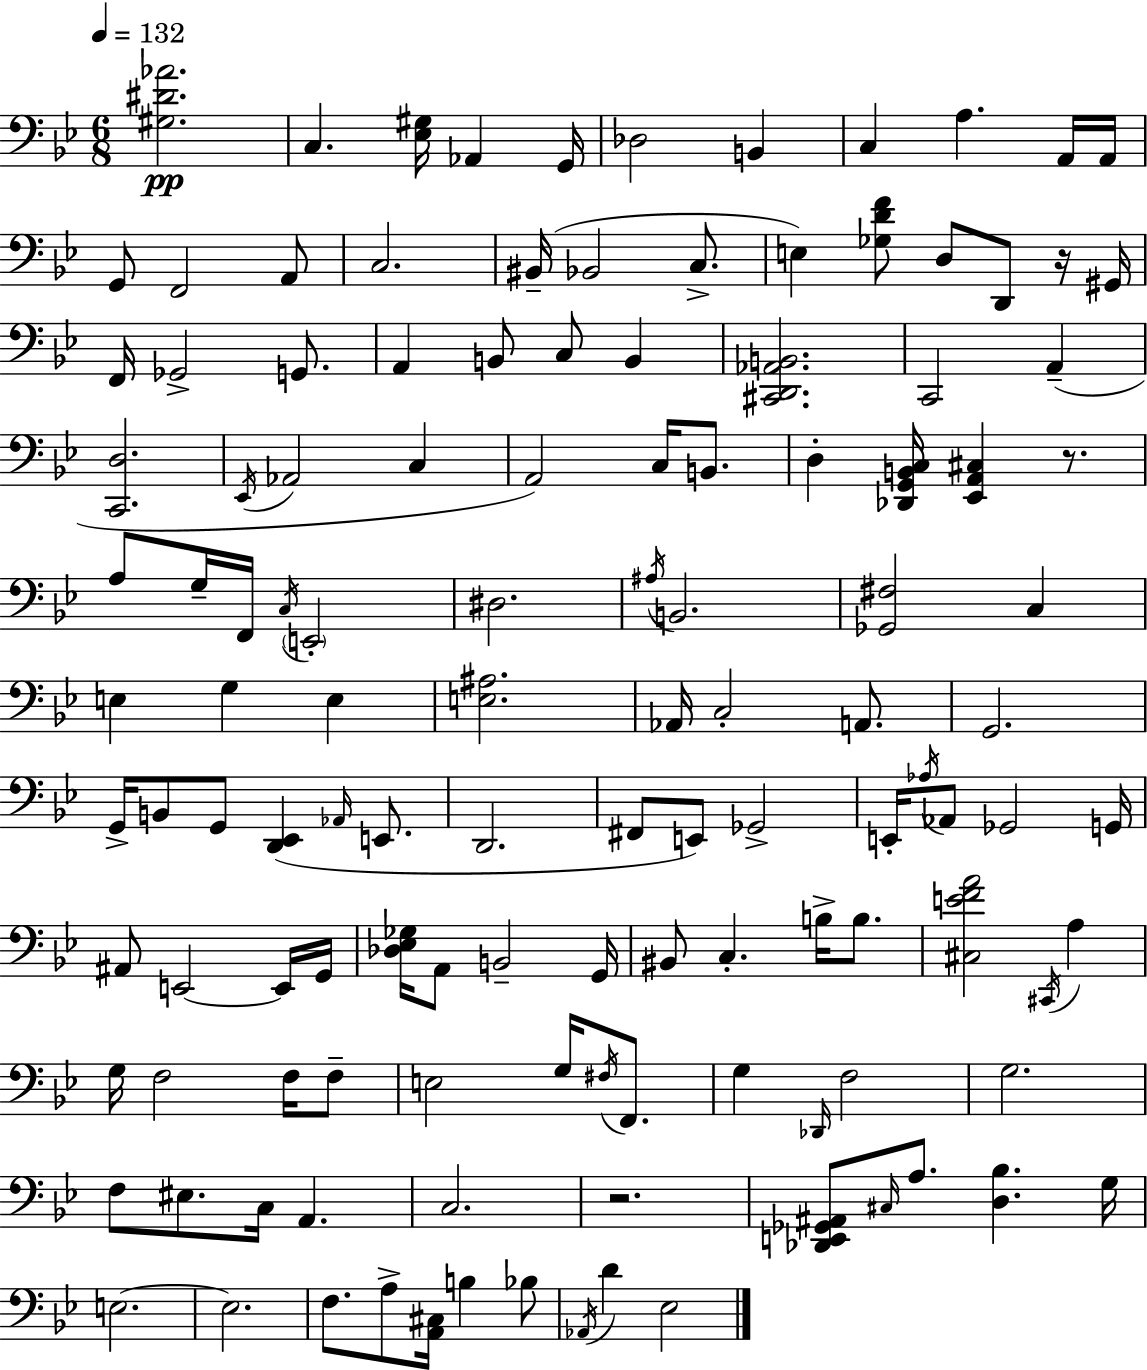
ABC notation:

X:1
T:
M:6/8
L:1/8
Q:1/4=132
K:Bb clef=bass
!pp![^G,^D_A]6 | C,3 [E,^G,]/2 _A,,2 =G,,/2 | _D,4 =B,,2 | C,2 A,3 A,,/2 A,,/2 |
G,, F,,4 A,, | C,6 | (!tenuto!^B,,/2 _B,,4 !accent!C,3/2 | =E,2) [_G,DF] D, D,, z/2 ^G,,/2 |
F,,/2 !accent!_G,,4 =G,,3/2 | A,,2 =B,, C, =B,,2 | [^C,,D,,_A,,=B,,]6 | C,,4 (!tenuto!A,,2 |
[C,,D,]6 | {/E,,/2} _A,,4 C,2 | A,,4) C,/2 =B,,3/2 | .D,2 [_D,,G,,=B,,C,]/2 [E,,A,,^C,]2 z3/2 |
A, !tenuto!G,/2 F,,/2 {/C,/2} .=E,,4 | ^D,6 | {/^A,/2} =B,,6 | [_G,,^F,]4 C,2 |
=E,2 G,2 =E,2 | [=E,^A,]6 | _A,,/2 .C,4 =A,,3/2 | G,,6 |
!accent!G,,/2 =B,, G,, ([D,,E,,]2 {_A,,/2} =E,,3/2 | D,,6 | ^F,, =E,,) !accent!_G,,4 | .=E,,/2 {/_A,/2} _A,, _G,,4 =G,,/2 |
^A,, =E,,4- =E,,/2 G,,/2 | [_D,E,_G,]/2 A,, !tenuto!=B,,4 =G,,/2 | ^B,, .C,3 !accent!=B,/2 =B,3/2 | [^C,=EFA]4 {/^C,,/2} A,2 |
G,/2 F,4 F,/2 !tenuto!F, | =E,4 G,/2 {/^F,/2} =F,,3/2 | G,2 {_D,,/2} F,4 | G,6 |
F, ^E,3/2 C,/2 A,,3 | C,6 | z6 | [_D,,=E,,_G,,^A,,] {^C,/2} =A,3/2 [=D,B,]3 =G,/2 |
=E,6- | =E,6 | F,3/2 !accent!A, [A,,^C,]/2 =B,2 _B, | {/_A,,/2} D2 E,4 |]